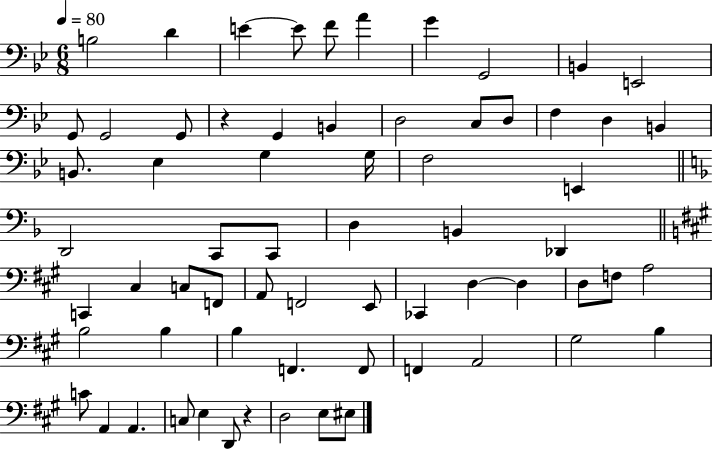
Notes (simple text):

B3/h D4/q E4/q E4/e F4/e A4/q G4/q G2/h B2/q E2/h G2/e G2/h G2/e R/q G2/q B2/q D3/h C3/e D3/e F3/q D3/q B2/q B2/e. Eb3/q G3/q G3/s F3/h E2/q D2/h C2/e C2/e D3/q B2/q Db2/q C2/q C#3/q C3/e F2/e A2/e F2/h E2/e Cb2/q D3/q D3/q D3/e F3/e A3/h B3/h B3/q B3/q F2/q. F2/e F2/q A2/h G#3/h B3/q C4/e A2/q A2/q. C3/e E3/q D2/e R/q D3/h E3/e E#3/e